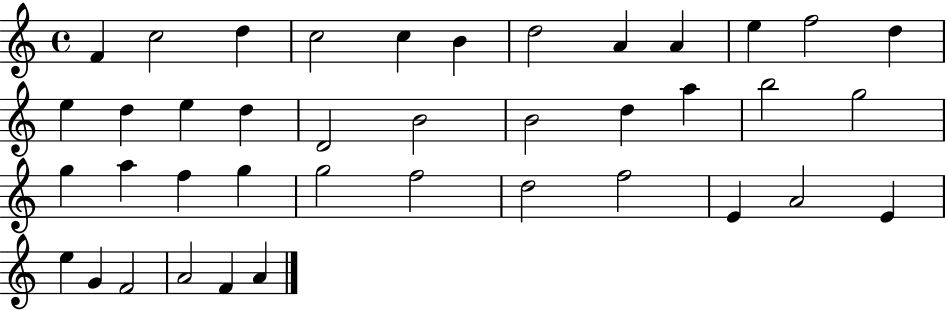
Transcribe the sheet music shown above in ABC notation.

X:1
T:
M:C
L:1/8
K:C
F2 c4 d2 | c4 c2 B2 | d4 A2 A2 | e2 f4 d2 |
e2 d2 e2 d2 | D4 B4 | B4 d2 a2 | b4 g4 |
g2 a2 f2 g2 | g4 f4 | d4 f4 | E2 A4 E2 |
e2 G2 F4 | A4 F2 A2 |]